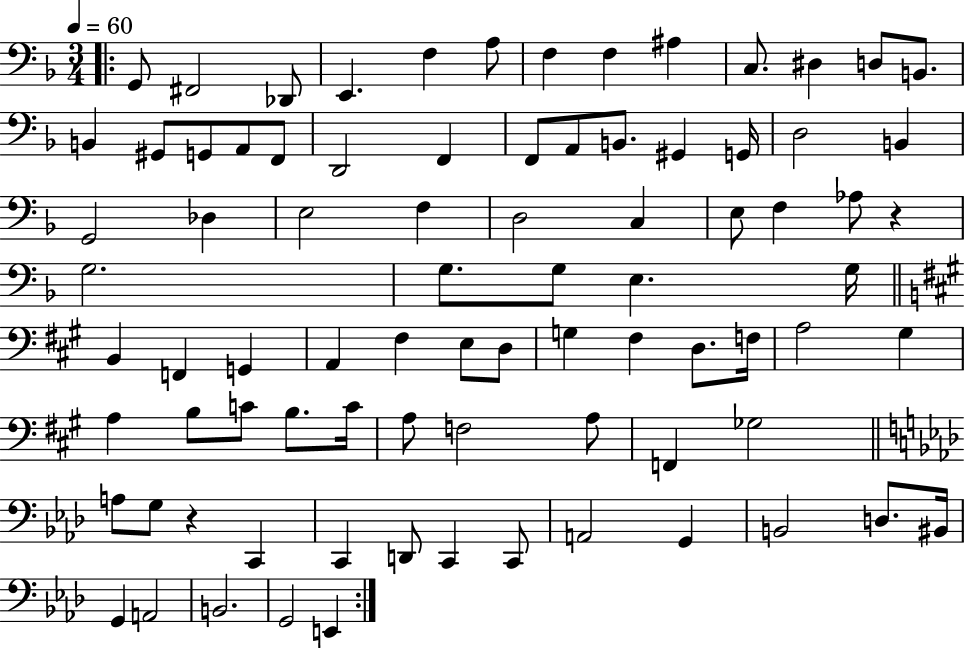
X:1
T:
M:3/4
L:1/8
Q:1/4=60
K:F clef=bass
|: G,, ^F,,4 _D,, | E,,3 F,2 A, | F,2 F,2 ^A,2 | C,3/2 ^D,2 =D, =B,,3/2 |
=B,,2 ^G,, =G,, A,, F,, | D,,4 F,,2 | F,, A,, =B,,3/2 ^G,,2 =G,,/2 | D,4 =B,,2 |
G,,4 _D,2 | E,4 F,2 | D,4 C,2 | E, F,2 _A, z2 |
G,6 | G,3/2 G, E,3 G,/2 ||
K:A clef=bass
B,,2 =F,,2 =G,,2 | A,,2 F,2 E, D, | =G,2 F,2 D,3/2 =F,/2 | A,4 G,2 |
A,2 B, =C B,3/2 =C/2 | A, =F,4 A, | =F,,2 _G,4 ||
K:Ab clef=bass
=A, G, z2 C,,2 | C,,2 =D,, C,,2 C,, | =A,,4 G,,2 | =B,,4 =D,3/2 ^B,,/2 |
G,,2 =A,,4 | =B,,6 | G,,4 =E,,2 :|